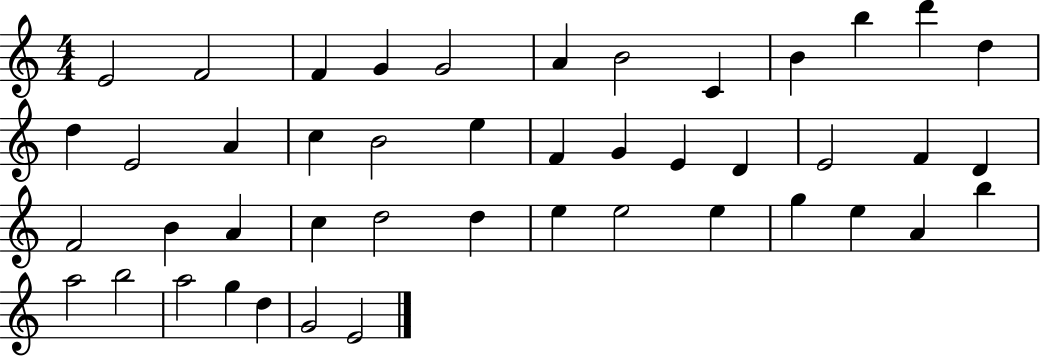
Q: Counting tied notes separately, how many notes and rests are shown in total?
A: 45